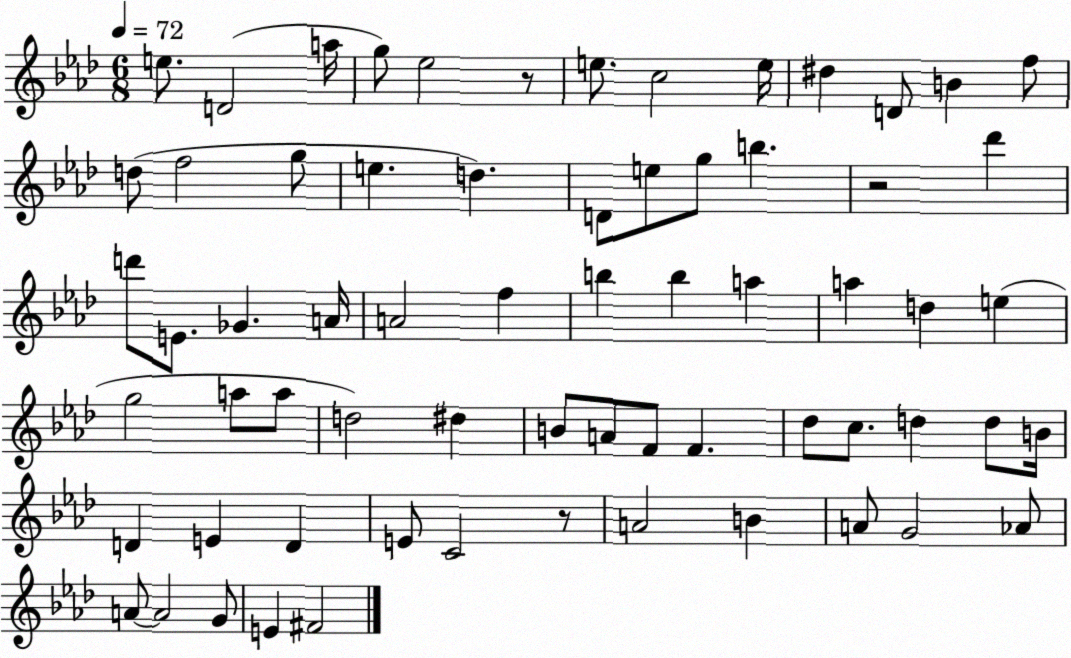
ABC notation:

X:1
T:
M:6/8
L:1/8
Q:1/4=72
K:Ab
=e3/2 (=D4 =a/2 | g) e4 z | =e3/2 c4 =e/2 | ^d2 =D =B2 f |
(=d f4 g | =e3 =d3) | =D =e g =b3 | z4 d'2 |
=d' =E3/2 _G3 =A/2 | =A4 f2 | =b2 =b2 =a2 | =a2 =d2 (=e2 |
g4 =a =a | =d4) ^d2 | =B =A F F3 | d c3/2 =d2 =d =B/2 |
=D2 =E2 =D2 | =E C4 z | =A4 =B2 | =A G4 _A |
=A- =A4 G | =E2 ^F4 |]